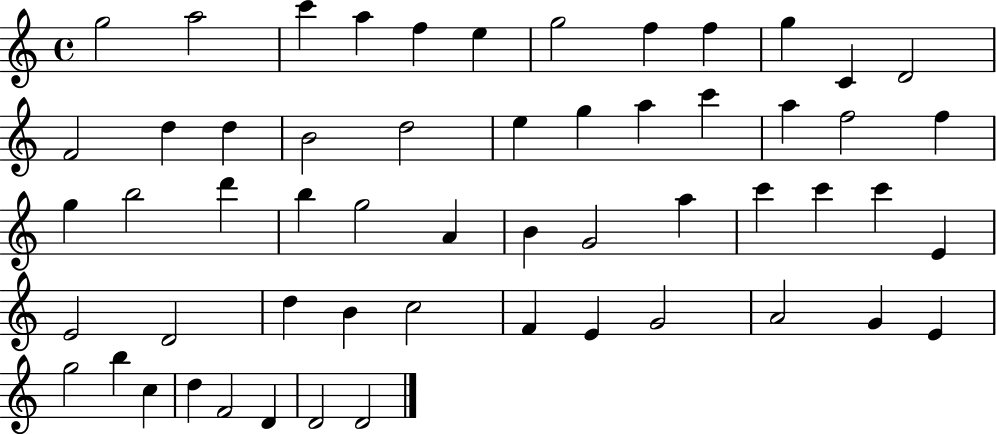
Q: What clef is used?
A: treble